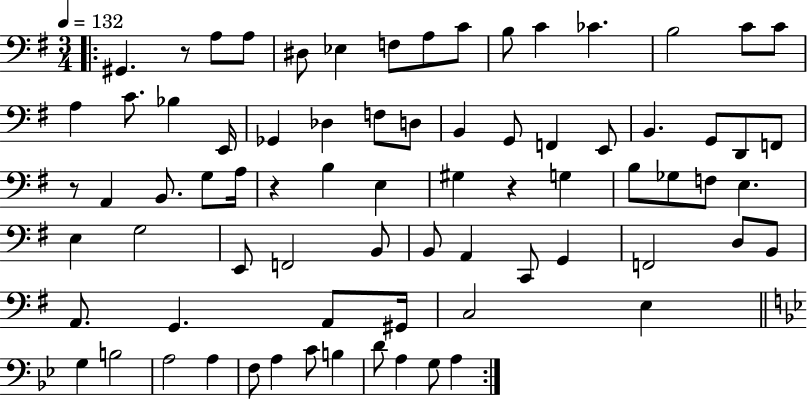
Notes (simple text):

G#2/q. R/e A3/e A3/e D#3/e Eb3/q F3/e A3/e C4/e B3/e C4/q Cb4/q. B3/h C4/e C4/e A3/q C4/e. Bb3/q E2/s Gb2/q Db3/q F3/e D3/e B2/q G2/e F2/q E2/e B2/q. G2/e D2/e F2/e R/e A2/q B2/e. G3/e A3/s R/q B3/q E3/q G#3/q R/q G3/q B3/e Gb3/e F3/e E3/q. E3/q G3/h E2/e F2/h B2/e B2/e A2/q C2/e G2/q F2/h D3/e B2/e A2/e. G2/q. A2/e G#2/s C3/h E3/q G3/q B3/h A3/h A3/q F3/e A3/q C4/e B3/q D4/e A3/q G3/e A3/q